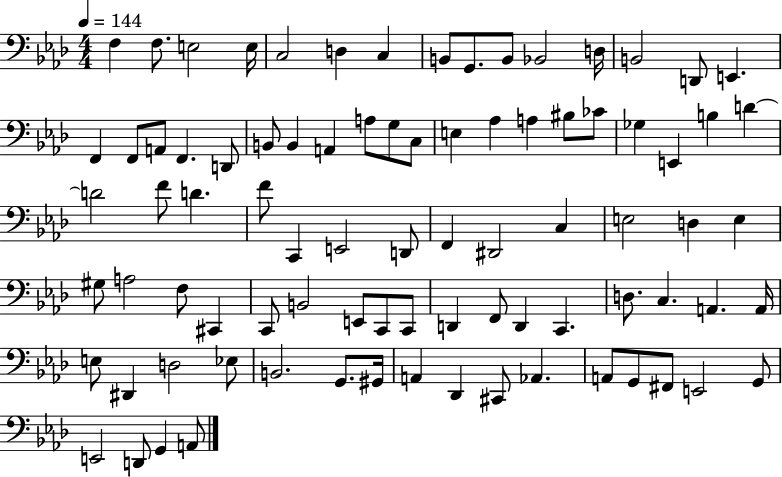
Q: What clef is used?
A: bass